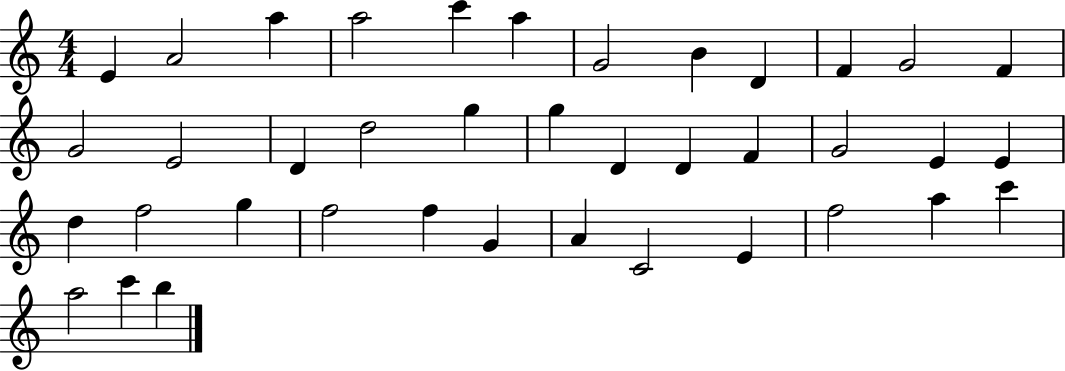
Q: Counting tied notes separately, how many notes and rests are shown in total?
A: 39